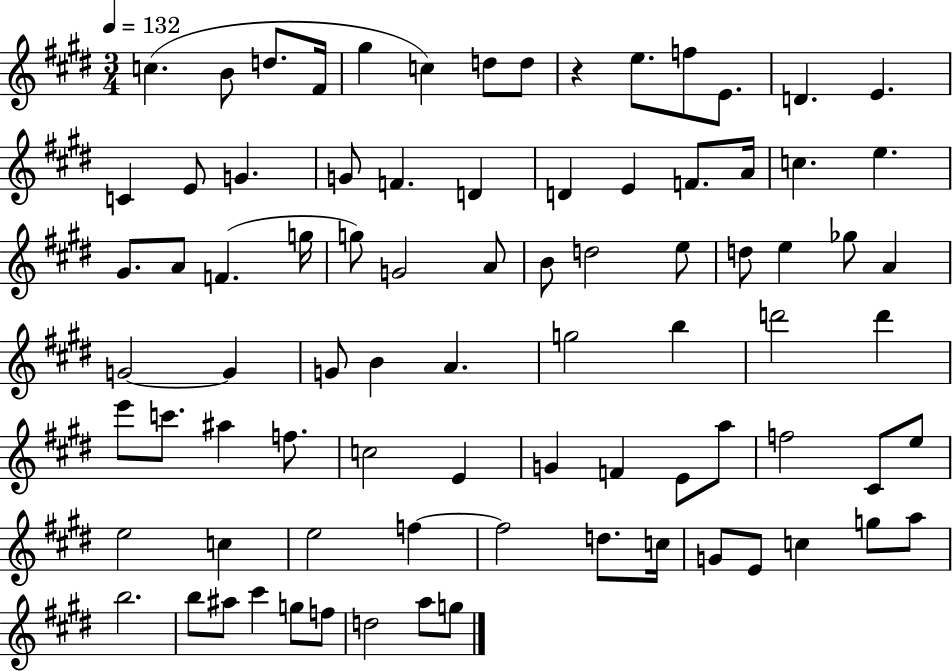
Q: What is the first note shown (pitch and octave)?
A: C5